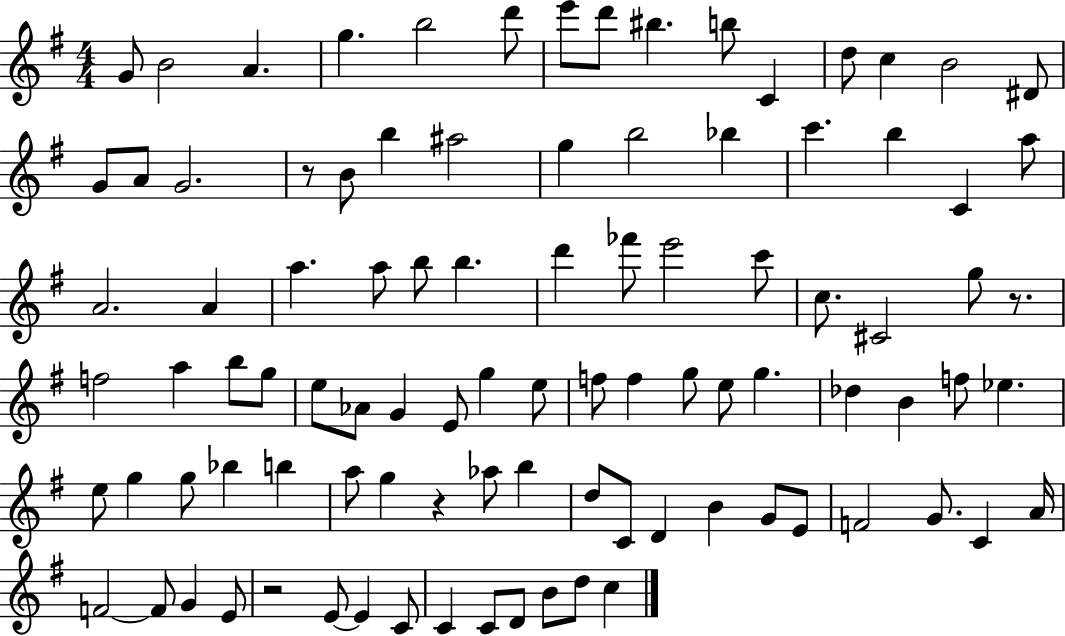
{
  \clef treble
  \numericTimeSignature
  \time 4/4
  \key g \major
  g'8 b'2 a'4. | g''4. b''2 d'''8 | e'''8 d'''8 bis''4. b''8 c'4 | d''8 c''4 b'2 dis'8 | \break g'8 a'8 g'2. | r8 b'8 b''4 ais''2 | g''4 b''2 bes''4 | c'''4. b''4 c'4 a''8 | \break a'2. a'4 | a''4. a''8 b''8 b''4. | d'''4 fes'''8 e'''2 c'''8 | c''8. cis'2 g''8 r8. | \break f''2 a''4 b''8 g''8 | e''8 aes'8 g'4 e'8 g''4 e''8 | f''8 f''4 g''8 e''8 g''4. | des''4 b'4 f''8 ees''4. | \break e''8 g''4 g''8 bes''4 b''4 | a''8 g''4 r4 aes''8 b''4 | d''8 c'8 d'4 b'4 g'8 e'8 | f'2 g'8. c'4 a'16 | \break f'2~ f'8 g'4 e'8 | r2 e'8~ e'4 c'8 | c'4 c'8 d'8 b'8 d''8 c''4 | \bar "|."
}